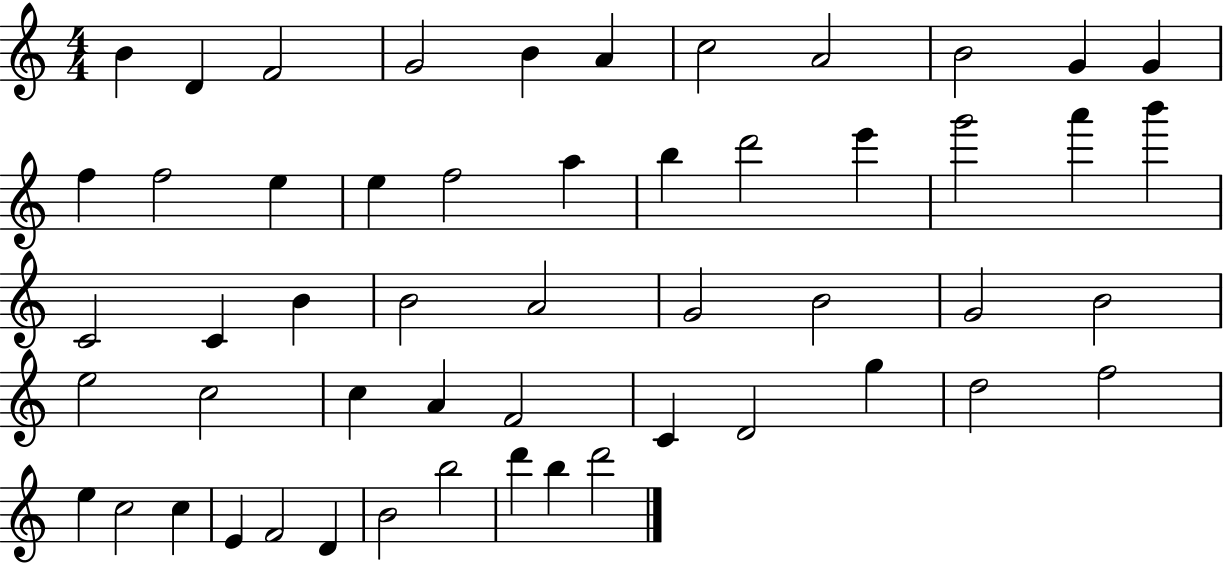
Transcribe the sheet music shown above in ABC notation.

X:1
T:
M:4/4
L:1/8
K:C
B2 D2 F4 | G4 B2 A2 | c4 A4 | B4 G2 G2 |
f2 f4 e2 | e2 f4 a2 | b2 d'4 e'2 | g'4 a'2 b'2 |
C4 C2 B2 | B4 A4 | G4 B4 | G4 B4 |
e4 c4 | c2 A2 F4 | C2 D4 g2 | d4 f4 |
e2 c4 c2 | E2 F4 D2 | B4 b4 | d'2 b2 d'4 |]